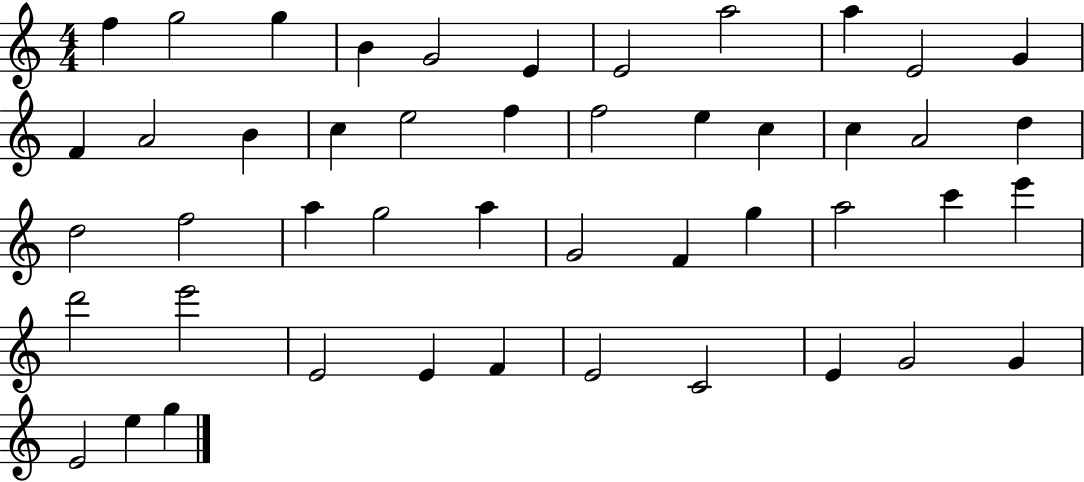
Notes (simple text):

F5/q G5/h G5/q B4/q G4/h E4/q E4/h A5/h A5/q E4/h G4/q F4/q A4/h B4/q C5/q E5/h F5/q F5/h E5/q C5/q C5/q A4/h D5/q D5/h F5/h A5/q G5/h A5/q G4/h F4/q G5/q A5/h C6/q E6/q D6/h E6/h E4/h E4/q F4/q E4/h C4/h E4/q G4/h G4/q E4/h E5/q G5/q